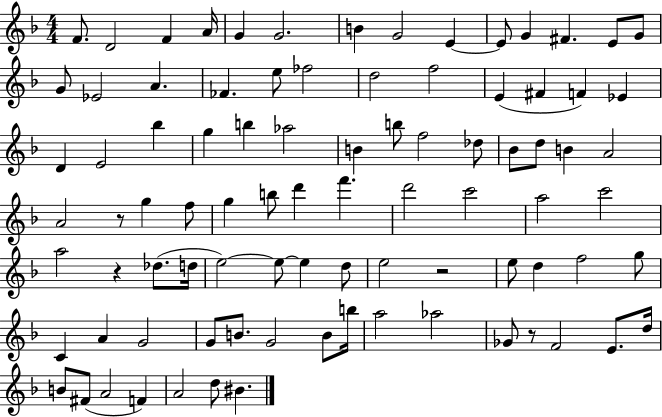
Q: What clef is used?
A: treble